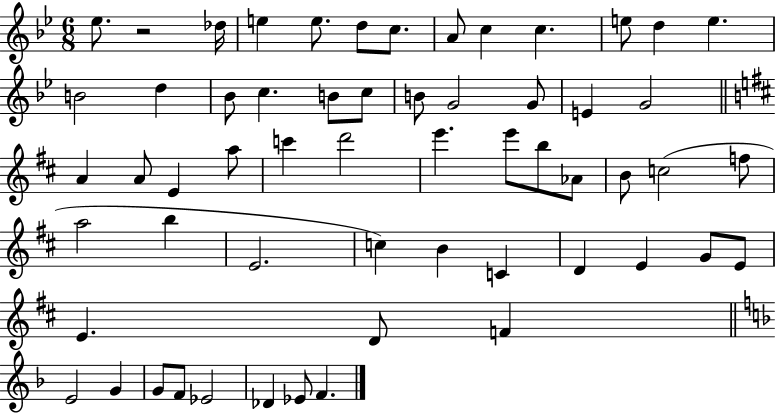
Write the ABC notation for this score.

X:1
T:
M:6/8
L:1/8
K:Bb
e3/2 z4 _d/2 | =e2 =e3/2 d c3/2 | A c2 c3 | =e d2 =e3 |
=B4 d2 | B c3 =B c | =B G4 G | =E2 G4 ||
K:D
A2 A E2 a | =c'2 d'4 | e'3 e' b _A | B (=c4 =f |
a4 b2 | E6 | =c2) B2 =C2 | D2 E2 G E |
E3 D =F2 ||
K:F
E4 G2 | G F _E4 | _D2 _E F3 |]